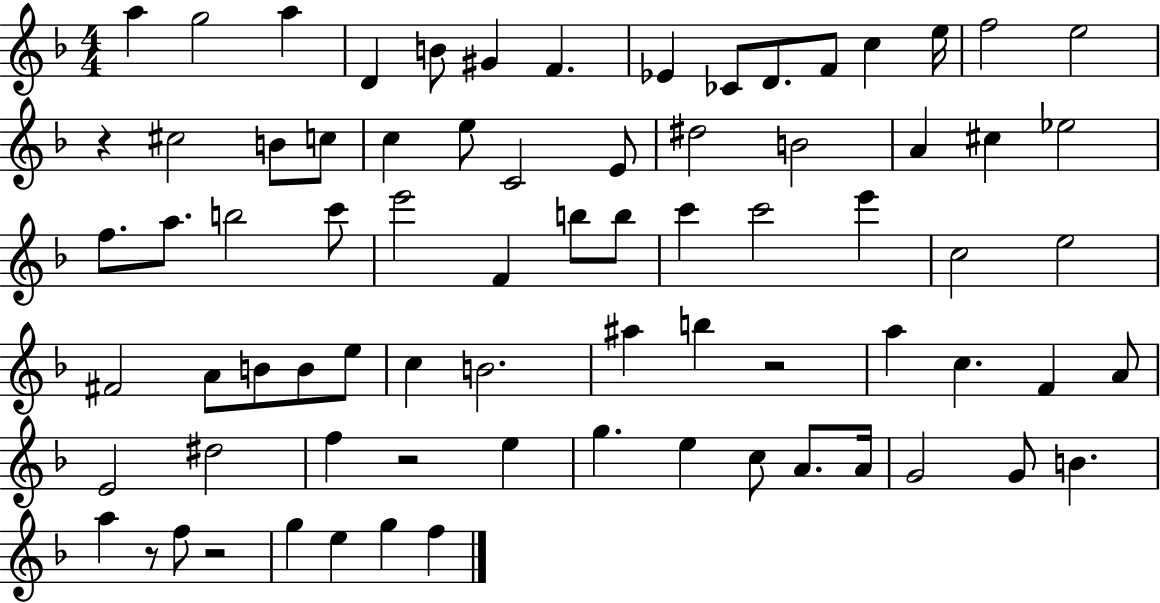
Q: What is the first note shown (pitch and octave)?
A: A5